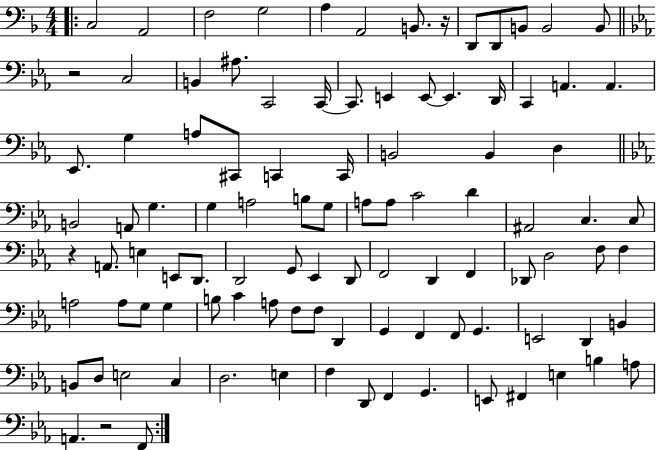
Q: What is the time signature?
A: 4/4